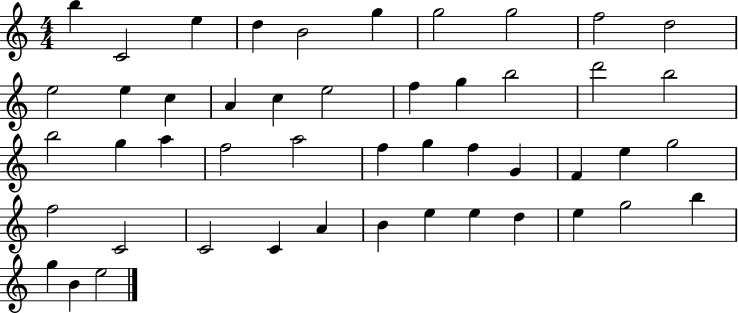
X:1
T:
M:4/4
L:1/8
K:C
b2 C4 e2 | d2 B4 g2 | g4 g4 | f4 d4 |
e4 e2 c2 | A2 c2 e4 | f2 g2 b4 | d'4 b4 |
b4 g2 a2 | f4 a4 | f2 g2 f2 G2 | F2 e2 g4 |
f4 C4 | C4 C2 A2 | B2 e2 e2 d2 | e2 g4 b2 |
g2 B2 e4 |]